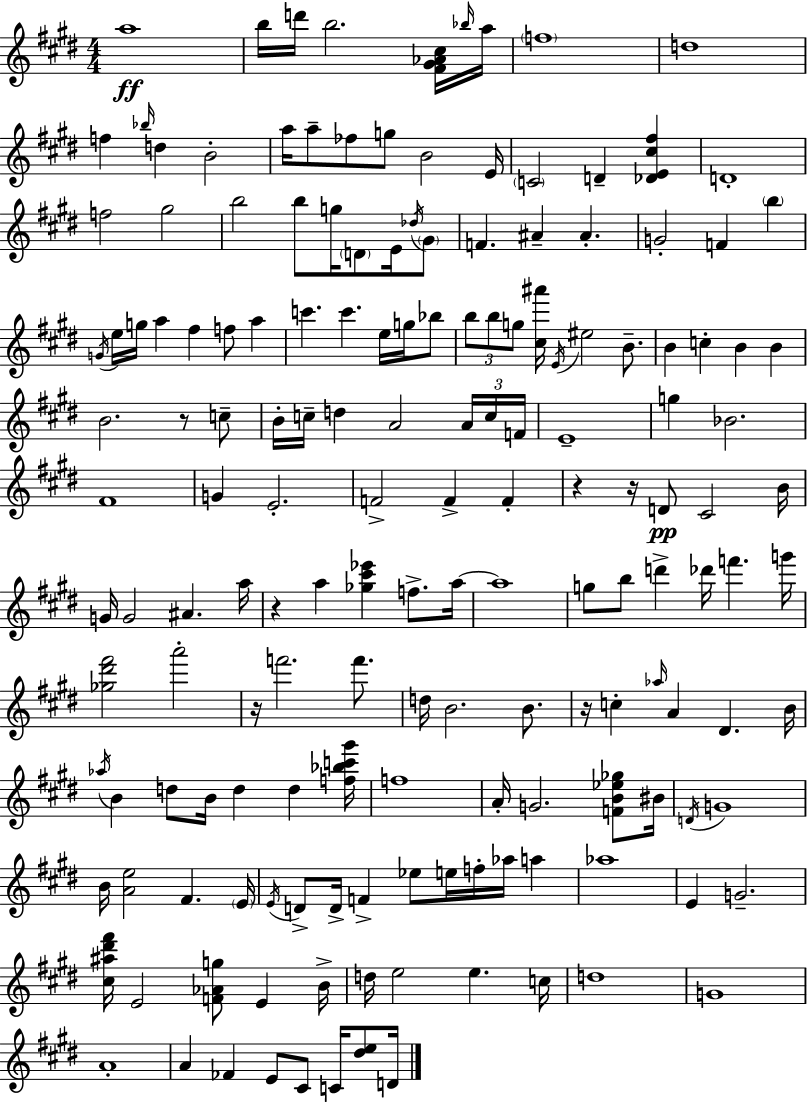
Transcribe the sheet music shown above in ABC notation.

X:1
T:
M:4/4
L:1/8
K:E
!ff!a8 | b/2 =d'/2 b6 [FG_Ac]/2 {_b/2} =a/2 | =f8 | =d8 |
=f2 {_b/2} =d2 .=B4 | a/2 !tenuto!a _f =g B4 E/2 | =C4 !tenuto!=D2 [_DE^cf]2 | .=D8 |
=f4 g4 | b4 b =g/2 =D E/2 {/_d/2} ^G | =F3 !tenuto!^A2 .^A3 | .=G4 =F2 b2 |
{/=G/2} e/2 =g/2 a2 f2 =f a2 | =c'3 =c'3 e/2 =g/2 _b | (3b b =g [c^a']/2 {/E/2} ^e4 !tenuto!B3/2 | B2 .=c2 B2 B2 |
B6 z !tenuto!=c | .B/2 !tenuto!=c/2 =d2 A4 (3A/2 =c/2 =F/2 | !tenuto!E8 | =g2 _B6 |
F8 | =G2 .E6 | !accent!=F4 !accent!=F2 .=F2 | z2 z/2 !pp!=D C4 B/2 |
=G/2 =G4 ^A3 =a/2 | z2 a2 [_gc'_e']2 !accent!=f3/2 a/2- | a8 | =g b !accent!=d'2 _d'/2 =f'3 =g'/2 |
[_gd'f']4 .a'4 | z/2 =f'6 =f'3/2 | =d/2 B6 B3/2 | z/2 .=c2 {_a/2} =A2 D3 B/2 |
{/_a/2} B2 =d B/2 =d2 =d2 [=f_b=c'g']/2 | =f8 | .A/2 =G6 [=FB_e_g] ^B/2 | {/=D/2} =G8 |
B/2 [Ae]4 F3 E/2 | {/E/2} !accent!=D !accent!=D/2 !accent!=F2 _e =e/2 .=f/2 _a/2 =a2 | _a8 | E2 !tenuto!=G6 |
[c^ad'f']/2 E4 [=F_A=g] E2 !accent!B/2 | =d/2 e4 e3 =c/2 | =d8 | =G8 |
.A8 | A2 _F2 E C =C/2 [de] =D/2 |]